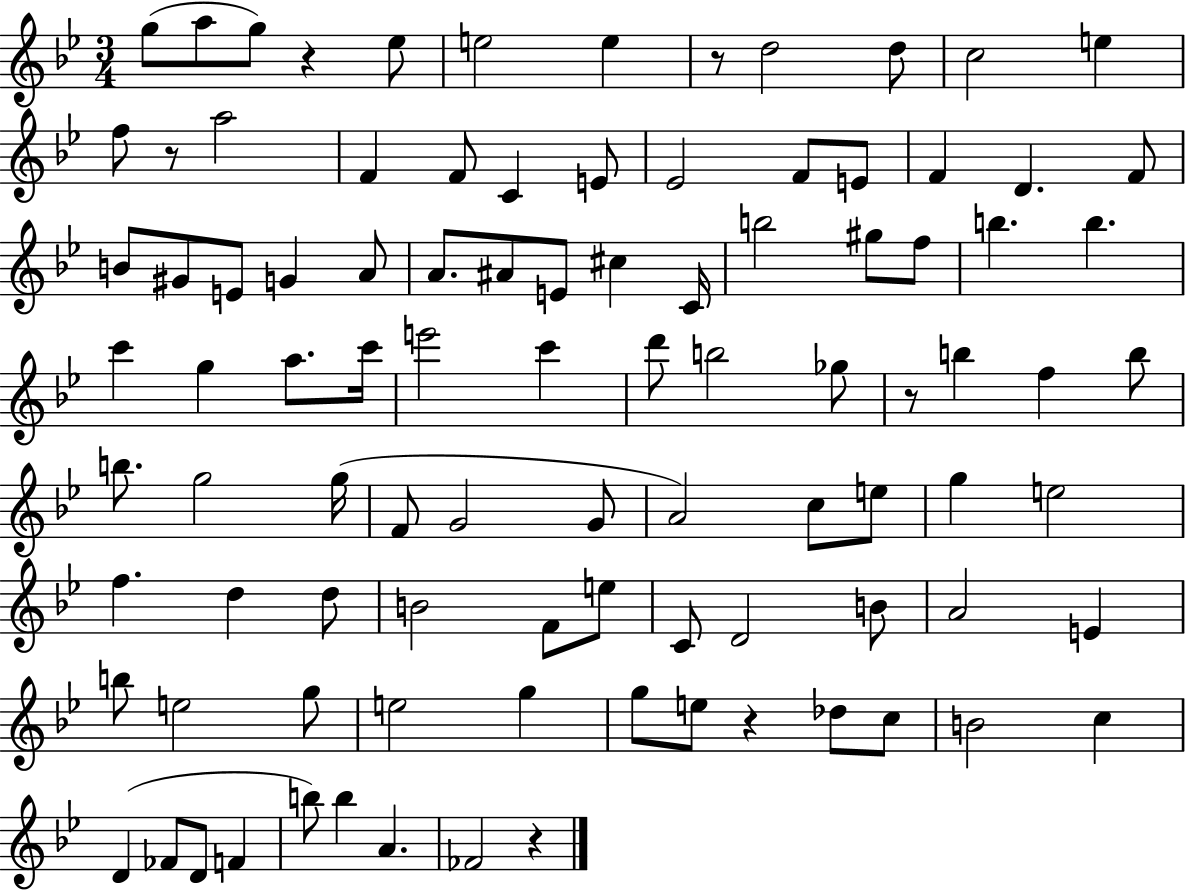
{
  \clef treble
  \numericTimeSignature
  \time 3/4
  \key bes \major
  g''8( a''8 g''8) r4 ees''8 | e''2 e''4 | r8 d''2 d''8 | c''2 e''4 | \break f''8 r8 a''2 | f'4 f'8 c'4 e'8 | ees'2 f'8 e'8 | f'4 d'4. f'8 | \break b'8 gis'8 e'8 g'4 a'8 | a'8. ais'8 e'8 cis''4 c'16 | b''2 gis''8 f''8 | b''4. b''4. | \break c'''4 g''4 a''8. c'''16 | e'''2 c'''4 | d'''8 b''2 ges''8 | r8 b''4 f''4 b''8 | \break b''8. g''2 g''16( | f'8 g'2 g'8 | a'2) c''8 e''8 | g''4 e''2 | \break f''4. d''4 d''8 | b'2 f'8 e''8 | c'8 d'2 b'8 | a'2 e'4 | \break b''8 e''2 g''8 | e''2 g''4 | g''8 e''8 r4 des''8 c''8 | b'2 c''4 | \break d'4( fes'8 d'8 f'4 | b''8) b''4 a'4. | fes'2 r4 | \bar "|."
}